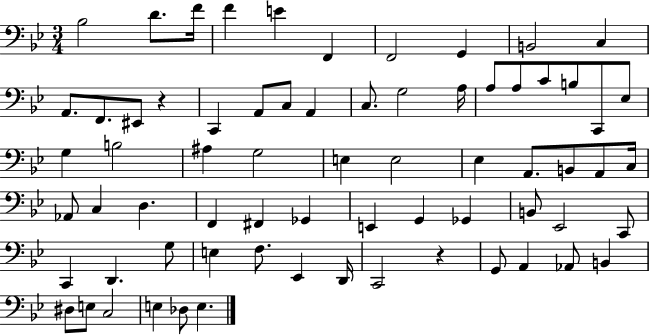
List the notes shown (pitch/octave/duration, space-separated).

Bb3/h D4/e. F4/s F4/q E4/q F2/q F2/h G2/q B2/h C3/q A2/e. F2/e. E#2/e R/q C2/q A2/e C3/e A2/q C3/e. G3/h A3/s A3/e A3/e C4/e B3/e C2/e Eb3/e G3/q B3/h A#3/q G3/h E3/q E3/h Eb3/q A2/e. B2/e A2/e C3/s Ab2/e C3/q D3/q. F2/q F#2/q Gb2/q E2/q G2/q Gb2/q B2/e Eb2/h C2/e C2/q D2/q. G3/e E3/q F3/e. Eb2/q D2/s C2/h R/q G2/e A2/q Ab2/e B2/q D#3/e E3/e C3/h E3/q Db3/e E3/q.